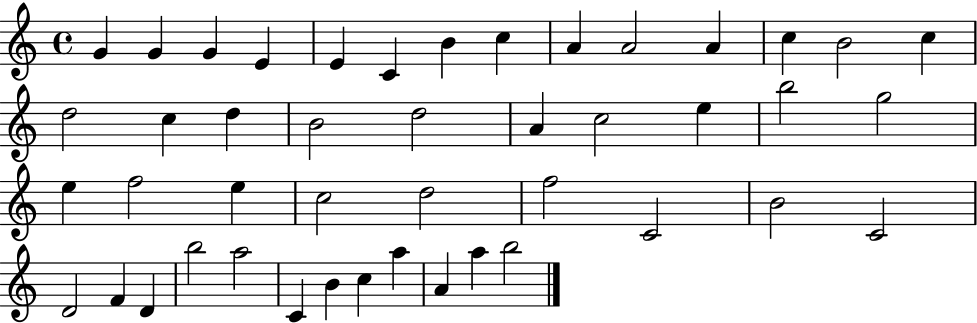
{
  \clef treble
  \time 4/4
  \defaultTimeSignature
  \key c \major
  g'4 g'4 g'4 e'4 | e'4 c'4 b'4 c''4 | a'4 a'2 a'4 | c''4 b'2 c''4 | \break d''2 c''4 d''4 | b'2 d''2 | a'4 c''2 e''4 | b''2 g''2 | \break e''4 f''2 e''4 | c''2 d''2 | f''2 c'2 | b'2 c'2 | \break d'2 f'4 d'4 | b''2 a''2 | c'4 b'4 c''4 a''4 | a'4 a''4 b''2 | \break \bar "|."
}